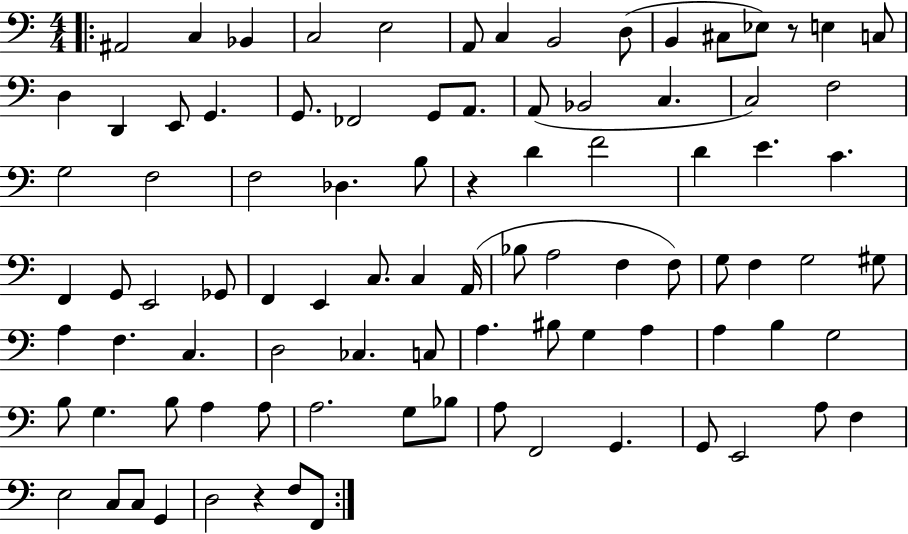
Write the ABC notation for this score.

X:1
T:
M:4/4
L:1/8
K:C clef=bass
|: ^A,,4 C,2 _B,,2 | C,4 E,4 | A,, C,2 B,,4 (D, | B,,2 ^C, _E,) z =E,2 =C, |
D,2 D,,2 E,, G,,3 | G,,3/2 _F,,4 G,, A,,3/2 | (A,, _B,,4 C,3 | C,4) F,4 |
G,4 F,4 | F,4 _D,3 B, | z2 D2 F4 | D2 E3 C3 |
F,,2 G,, E,,4 _G,, | F,,2 E,,2 C,3/2 C,2 (A,,/2 | _B, A,4 F,2 F,) | G, F,2 G,4 ^G, |
A,2 F,3 C,3 | D,4 _C,3 =C, | A,3 ^B, G,2 A,2 | A,2 B,2 G,4 |
B, G,3 B, A,2 A, | A,6 G, _B, | A, F,,4 G,,3 | G,, E,,4 A, F,2 |
E,4 C, C, G,,2 | D,4 z2 F, F,, :|